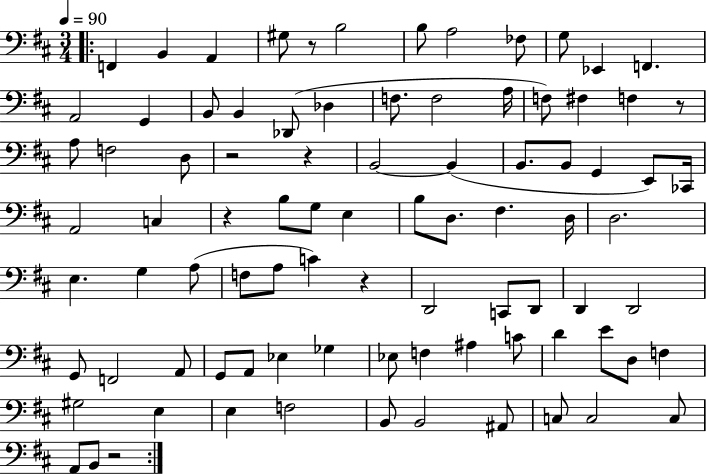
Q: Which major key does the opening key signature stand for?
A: D major